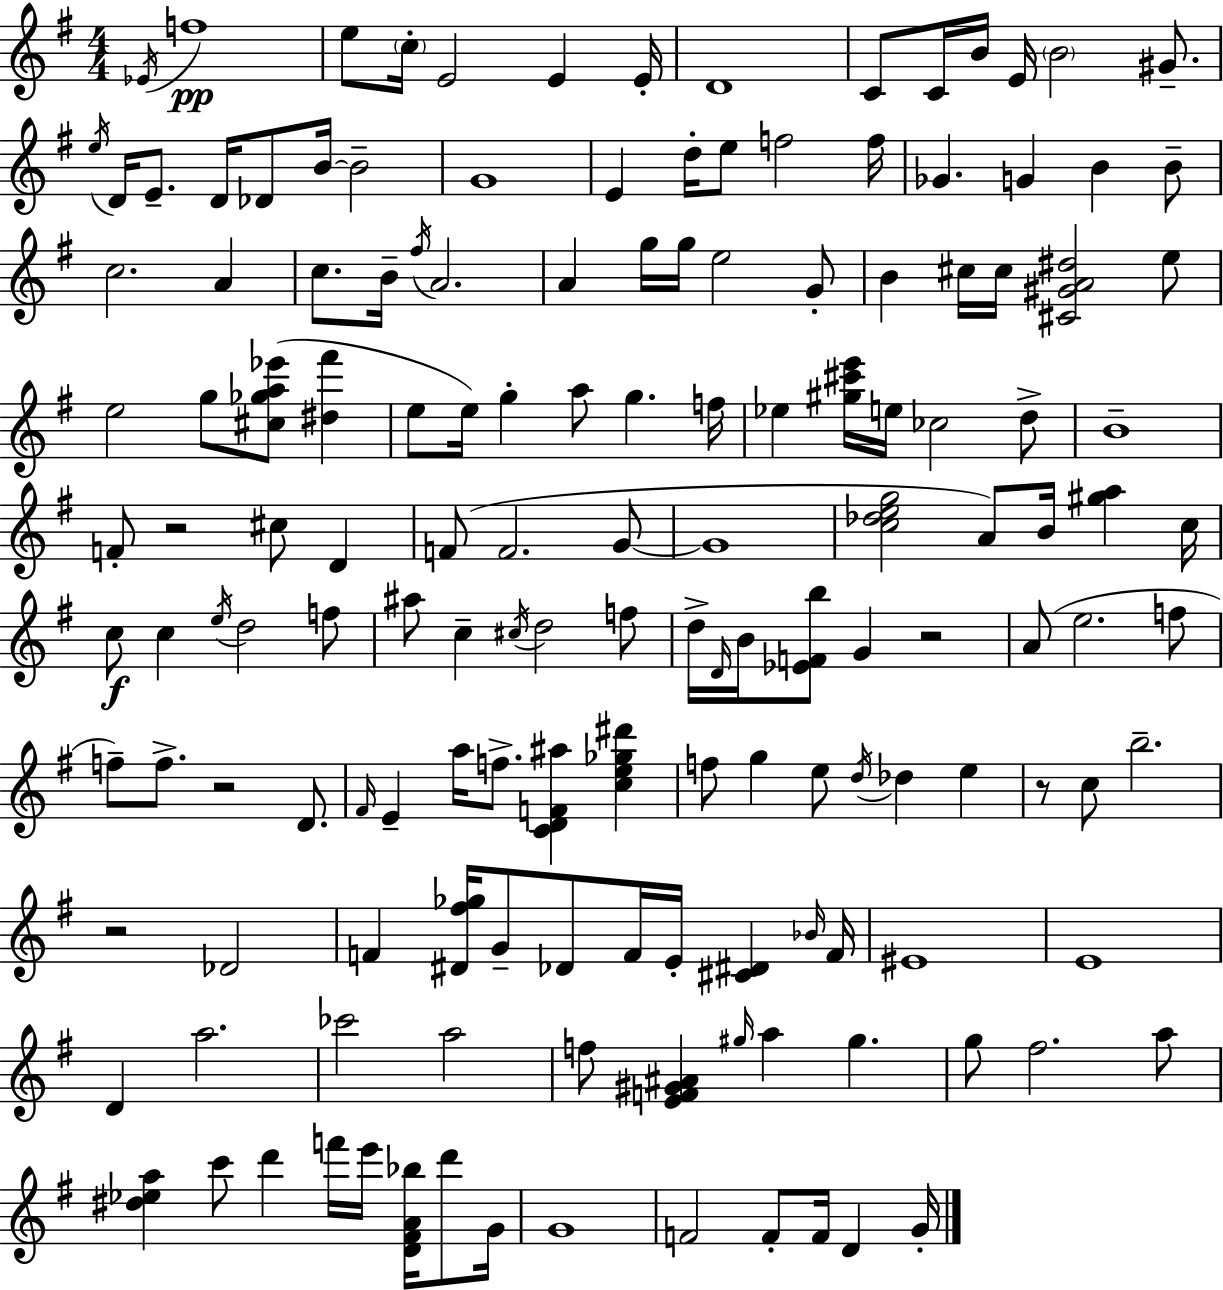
{Eb4/s} F5/w E5/e C5/s E4/h E4/q E4/s D4/w C4/e C4/s B4/s E4/s B4/h G#4/e. {E5/s} D4/s E4/e. D4/s Db4/e B4/s B4/h G4/w E4/q D5/s E5/e F5/h F5/s Gb4/q. G4/q B4/q B4/e C5/h. A4/q C5/e. B4/s {F#5/s} A4/h. A4/q G5/s G5/s E5/h G4/e B4/q C#5/s C#5/s [C#4,G#4,A4,D#5]/h E5/e E5/h G5/e [C#5,Gb5,A5,Eb6]/e [D#5,F#6]/q E5/e E5/s G5/q A5/e G5/q. F5/s Eb5/q [G#5,C#6,E6]/s E5/s Cb5/h D5/e B4/w F4/e R/h C#5/e D4/q F4/e F4/h. G4/e G4/w [C5,Db5,E5,G5]/h A4/e B4/s [G#5,A5]/q C5/s C5/e C5/q {E5/s} D5/h F5/e A#5/e C5/q {C#5/s} D5/h F5/e D5/s {D4/s} B4/s [Eb4,F4,B5]/e G4/q R/h A4/e E5/h. F5/e F5/e F5/e. R/h D4/e. {F#4/s} E4/q A5/s F5/e. [C4,D4,F4,A#5]/q [C5,E5,Gb5,D#6]/q F5/e G5/q E5/e {D5/s} Db5/q E5/q R/e C5/e B5/h. R/h Db4/h F4/q [D#4,F#5,Gb5]/s G4/e Db4/e F4/s E4/s [C#4,D#4]/q {Bb4/s} F4/s E#4/w E4/w D4/q A5/h. Cb6/h A5/h F5/e [E4,F4,G#4,A#4]/q {G#5/s} A5/q G#5/q. G5/e F#5/h. A5/e [D#5,Eb5,A5]/q C6/e D6/q F6/s E6/s [D4,F#4,A4,Bb5]/s D6/e G4/s G4/w F4/h F4/e F4/s D4/q G4/s